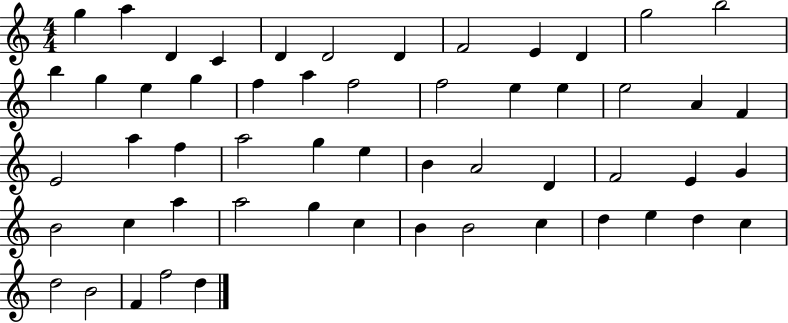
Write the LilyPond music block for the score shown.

{
  \clef treble
  \numericTimeSignature
  \time 4/4
  \key c \major
  g''4 a''4 d'4 c'4 | d'4 d'2 d'4 | f'2 e'4 d'4 | g''2 b''2 | \break b''4 g''4 e''4 g''4 | f''4 a''4 f''2 | f''2 e''4 e''4 | e''2 a'4 f'4 | \break e'2 a''4 f''4 | a''2 g''4 e''4 | b'4 a'2 d'4 | f'2 e'4 g'4 | \break b'2 c''4 a''4 | a''2 g''4 c''4 | b'4 b'2 c''4 | d''4 e''4 d''4 c''4 | \break d''2 b'2 | f'4 f''2 d''4 | \bar "|."
}